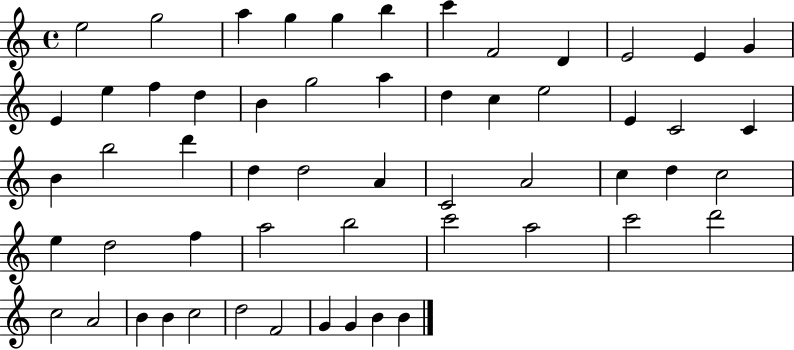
E5/h G5/h A5/q G5/q G5/q B5/q C6/q F4/h D4/q E4/h E4/q G4/q E4/q E5/q F5/q D5/q B4/q G5/h A5/q D5/q C5/q E5/h E4/q C4/h C4/q B4/q B5/h D6/q D5/q D5/h A4/q C4/h A4/h C5/q D5/q C5/h E5/q D5/h F5/q A5/h B5/h C6/h A5/h C6/h D6/h C5/h A4/h B4/q B4/q C5/h D5/h F4/h G4/q G4/q B4/q B4/q